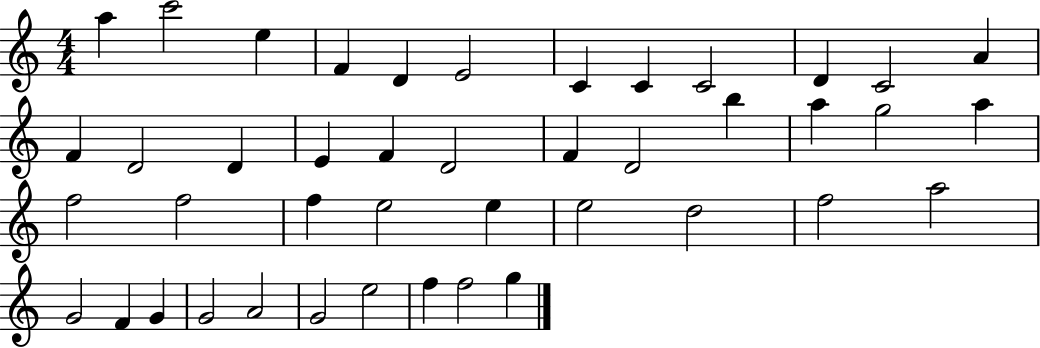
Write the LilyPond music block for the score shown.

{
  \clef treble
  \numericTimeSignature
  \time 4/4
  \key c \major
  a''4 c'''2 e''4 | f'4 d'4 e'2 | c'4 c'4 c'2 | d'4 c'2 a'4 | \break f'4 d'2 d'4 | e'4 f'4 d'2 | f'4 d'2 b''4 | a''4 g''2 a''4 | \break f''2 f''2 | f''4 e''2 e''4 | e''2 d''2 | f''2 a''2 | \break g'2 f'4 g'4 | g'2 a'2 | g'2 e''2 | f''4 f''2 g''4 | \break \bar "|."
}